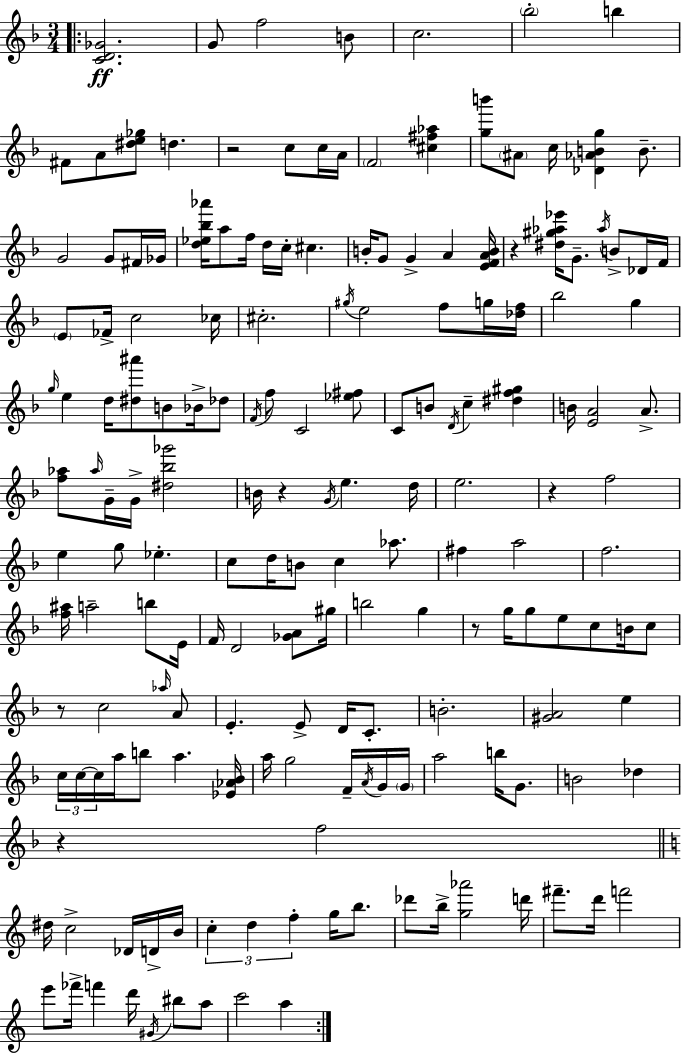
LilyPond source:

{
  \clef treble
  \numericTimeSignature
  \time 3/4
  \key d \minor
  \repeat volta 2 { \bar ".|:" <c' d' ges'>2.\ff | g'8 f''2 b'8 | c''2. | \parenthesize bes''2-. b''4 | \break fis'8 a'8 <dis'' e'' ges''>8 d''4. | r2 c''8 c''16 a'16 | \parenthesize f'2 <cis'' fis'' aes''>4 | <g'' b'''>8 \parenthesize ais'8 c''16 <des' aes' b' g''>4 b'8.-- | \break g'2 g'8 fis'16 ges'16 | <d'' ees'' bes'' aes'''>16 a''8 f''16 d''16 c''16-. cis''4. | b'16-. g'8 g'4-> a'4 <e' f' a' b'>16 | r4 <dis'' gis'' aes'' ees'''>16 g'8.-- \acciaccatura { aes''16 } b'8-> des'16 f'16 | \break \parenthesize e'8 fes'16-> c''2 ces''16 | cis''2.-. | \acciaccatura { gis''16 } e''2 f''8 g''16 <des'' f''>16 | bes''2 g''4 | \break \grace { g''16 } e''4 d''16 <dis'' ais'''>8 b'8 bes'16-> des''8 | \acciaccatura { f'16 } f''8 c'2 <ees'' fis''>8 | c'8 b'8 \acciaccatura { d'16 } c''4-- <dis'' f'' gis''>4 | b'16 <e' a'>2 a'8.-> | \break <f'' aes''>8 \grace { aes''16 } g'16-- g'16-> <dis'' bes'' ges'''>2 | b'16 r4 \acciaccatura { g'16 } e''4. d''16 | e''2. | r4 f''2 | \break e''4 g''8 ees''4.-. | c''8 d''16 b'8 c''4 aes''8. | fis''4 a''2 | f''2. | \break <f'' ais''>16 a''2-- b''8 e'16 | f'16 d'2 <ges' a'>8 gis''16 | b''2 g''4 | r8 g''16 g''8 e''8 c''8 b'16 c''8 | \break r8 c''2 \grace { aes''16 } a'8 | e'4.-. e'8-> d'16 c'8.-. | b'2.-. | <gis' a'>2 e''4 | \break \tuplet 3/2 { c''16 c''16~ c''16 } a''16 b''8 a''4. <ees' aes' bes'>16 | a''16 g''2 f'16-- \acciaccatura { a'16 } g'16 \parenthesize g'16 | a''2 b''16 g'8. | b'2 des''4 | \break r4 f''2 | \bar "||" \break \key c \major dis''16 c''2-> des'16 d'16-> b'16 | \tuplet 3/2 { c''4-. d''4 f''4-. } g''16 b''8. | des'''8 b''16-> <g'' aes'''>2 d'''16 | fis'''8.-- d'''16 f'''2 | \break e'''8 fes'''16-> f'''4 d'''16 \acciaccatura { gis'16 } bis''8 a''8 | c'''2 a''4 | }
}